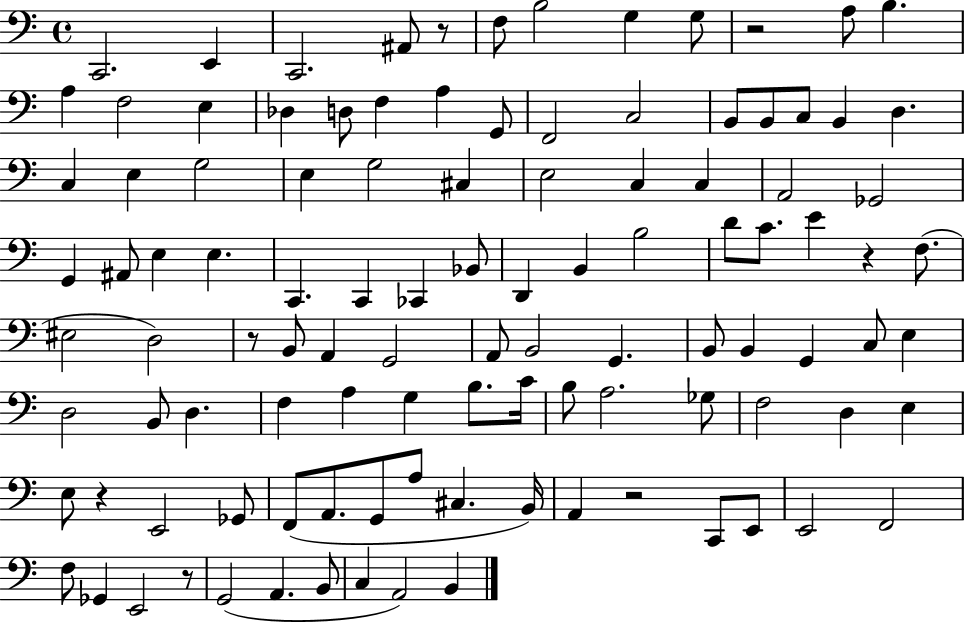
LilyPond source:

{
  \clef bass
  \time 4/4
  \defaultTimeSignature
  \key c \major
  c,2. e,4 | c,2. ais,8 r8 | f8 b2 g4 g8 | r2 a8 b4. | \break a4 f2 e4 | des4 d8 f4 a4 g,8 | f,2 c2 | b,8 b,8 c8 b,4 d4. | \break c4 e4 g2 | e4 g2 cis4 | e2 c4 c4 | a,2 ges,2 | \break g,4 ais,8 e4 e4. | c,4. c,4 ces,4 bes,8 | d,4 b,4 b2 | d'8 c'8. e'4 r4 f8.( | \break eis2 d2) | r8 b,8 a,4 g,2 | a,8 b,2 g,4. | b,8 b,4 g,4 c8 e4 | \break d2 b,8 d4. | f4 a4 g4 b8. c'16 | b8 a2. ges8 | f2 d4 e4 | \break e8 r4 e,2 ges,8 | f,8( a,8. g,8 a8 cis4. b,16) | a,4 r2 c,8 e,8 | e,2 f,2 | \break f8 ges,4 e,2 r8 | g,2( a,4. b,8 | c4 a,2) b,4 | \bar "|."
}